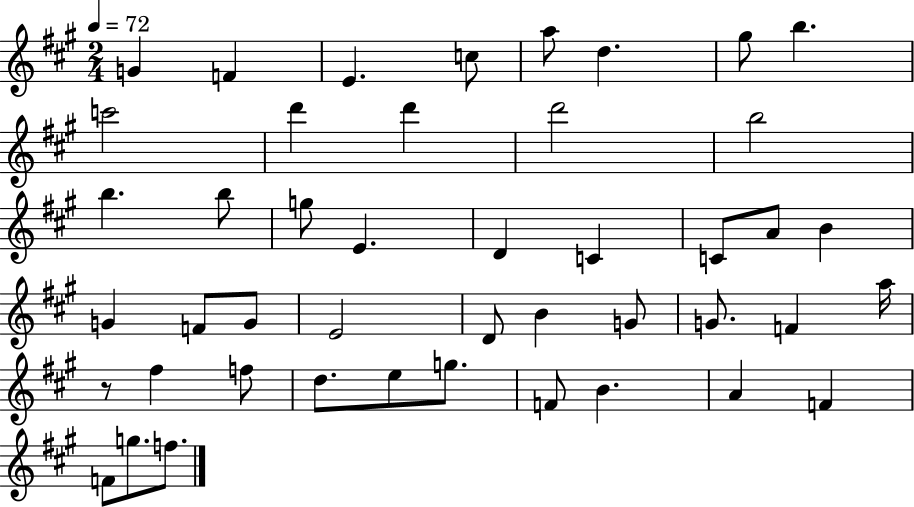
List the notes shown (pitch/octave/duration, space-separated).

G4/q F4/q E4/q. C5/e A5/e D5/q. G#5/e B5/q. C6/h D6/q D6/q D6/h B5/h B5/q. B5/e G5/e E4/q. D4/q C4/q C4/e A4/e B4/q G4/q F4/e G4/e E4/h D4/e B4/q G4/e G4/e. F4/q A5/s R/e F#5/q F5/e D5/e. E5/e G5/e. F4/e B4/q. A4/q F4/q F4/e G5/e. F5/e.